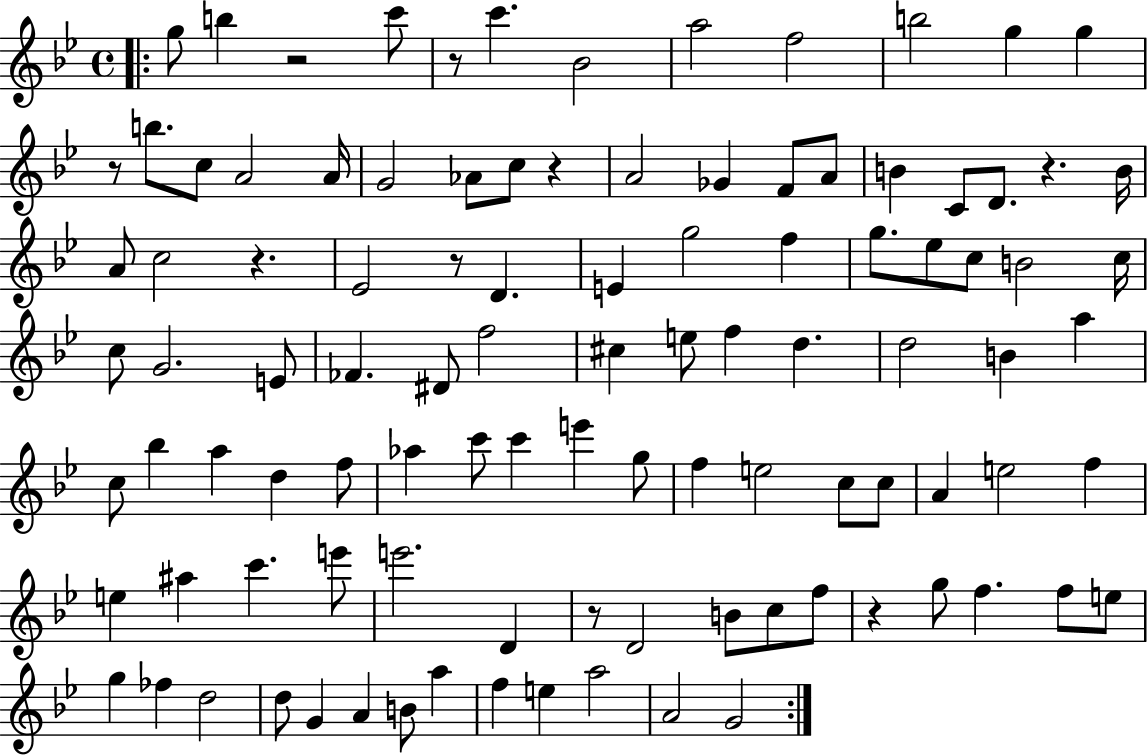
G5/e B5/q R/h C6/e R/e C6/q. Bb4/h A5/h F5/h B5/h G5/q G5/q R/e B5/e. C5/e A4/h A4/s G4/h Ab4/e C5/e R/q A4/h Gb4/q F4/e A4/e B4/q C4/e D4/e. R/q. B4/s A4/e C5/h R/q. Eb4/h R/e D4/q. E4/q G5/h F5/q G5/e. Eb5/e C5/e B4/h C5/s C5/e G4/h. E4/e Fb4/q. D#4/e F5/h C#5/q E5/e F5/q D5/q. D5/h B4/q A5/q C5/e Bb5/q A5/q D5/q F5/e Ab5/q C6/e C6/q E6/q G5/e F5/q E5/h C5/e C5/e A4/q E5/h F5/q E5/q A#5/q C6/q. E6/e E6/h. D4/q R/e D4/h B4/e C5/e F5/e R/q G5/e F5/q. F5/e E5/e G5/q Fb5/q D5/h D5/e G4/q A4/q B4/e A5/q F5/q E5/q A5/h A4/h G4/h